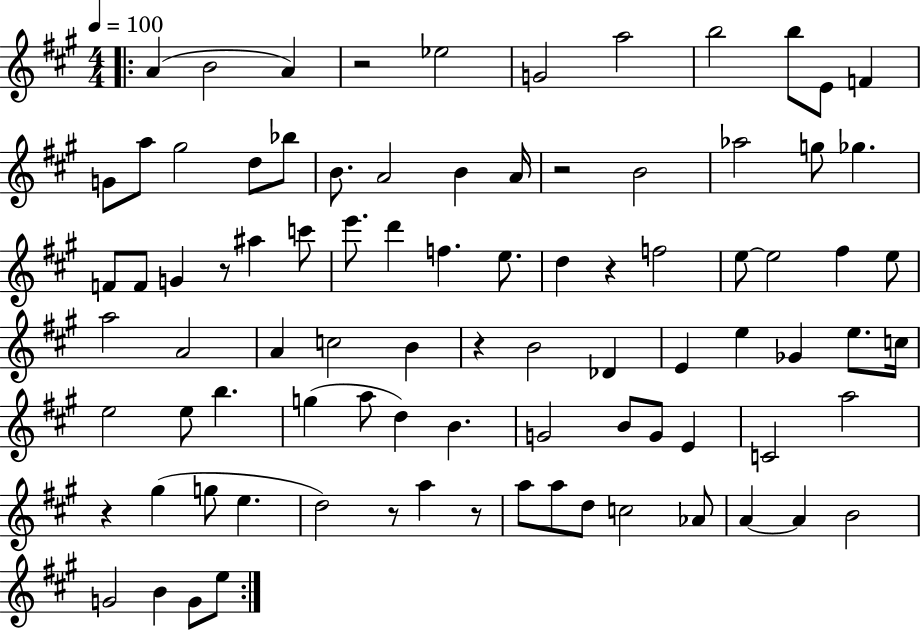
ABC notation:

X:1
T:
M:4/4
L:1/8
Q:1/4=100
K:A
|: (A2 B4 A2) | z4 _e4 | =G4 a4 | b4 b E =F2 |
=G a ^g4 d _b | B3/2 A4 B2 A/2 | z4 B4 | _a4 =g _g3 |
=F =F =G2 z ^a2 =c' | e'3/2 d'2 =f3 e3/2 | d2 z2 =f4 | e- e4 f2 e |
a4 A4 | A2 =c4 B2 | z2 B4 _D2 | E2 e2 _G2 e3/2 =c/2 |
e4 e b3 | (=g2 a d2) B3 | =G4 B =G E2 | =C4 a4 |
z2 (g2 =g e3 | d4) z a2 z | a a d =c4 _A | A2- A2 B4 |
=G4 B2 =G e :|